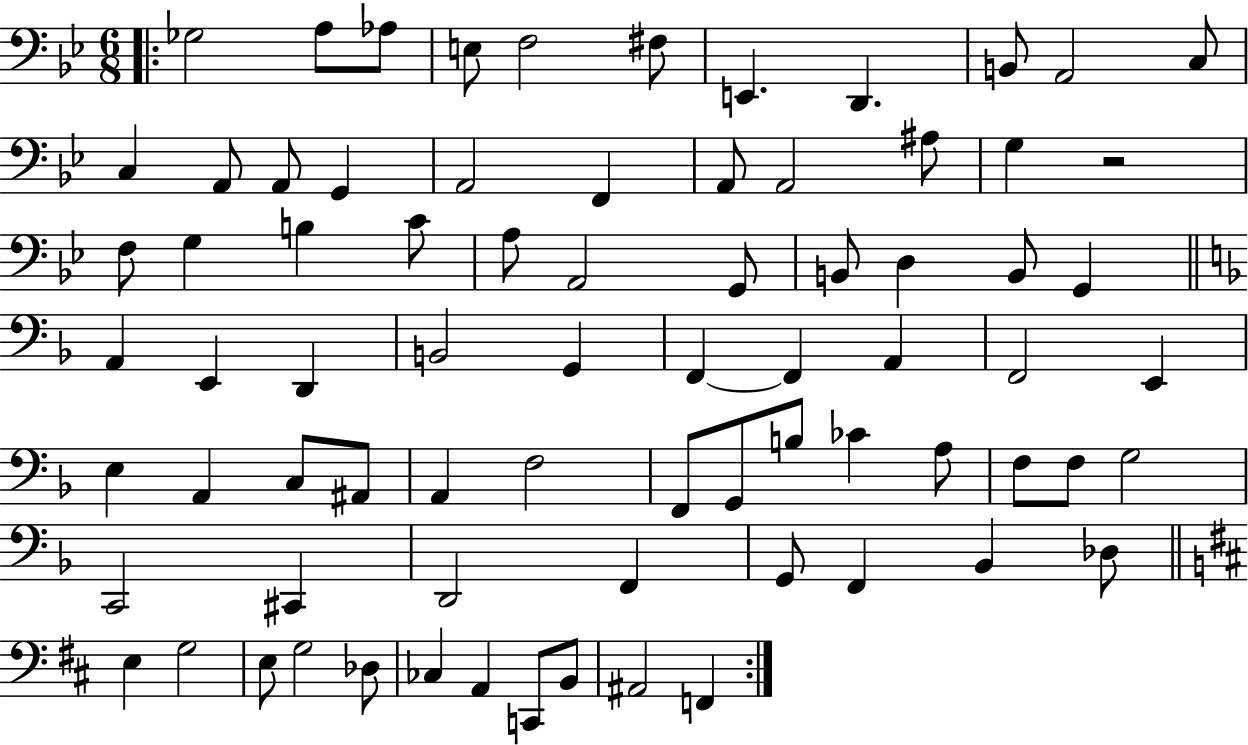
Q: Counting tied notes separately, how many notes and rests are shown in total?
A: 76